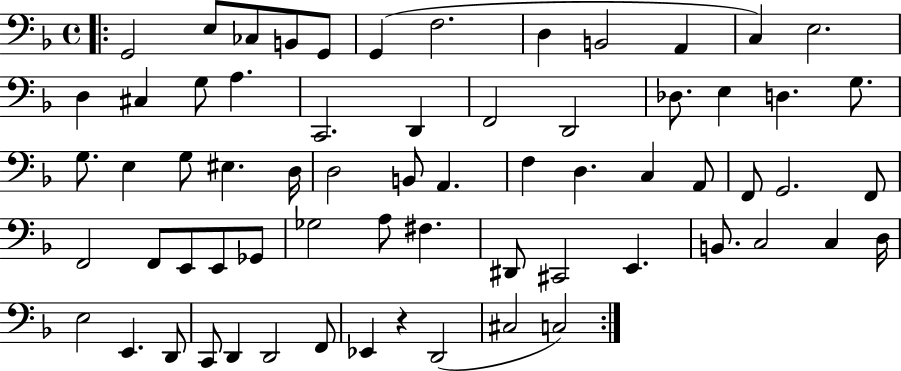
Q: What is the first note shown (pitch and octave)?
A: G2